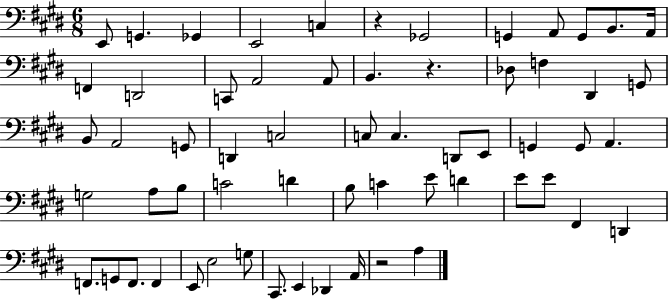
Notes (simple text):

E2/e G2/q. Gb2/q E2/h C3/q R/q Gb2/h G2/q A2/e G2/e B2/e. A2/s F2/q D2/h C2/e A2/h A2/e B2/q. R/q. Db3/e F3/q D#2/q G2/e B2/e A2/h G2/e D2/q C3/h C3/e C3/q. D2/e E2/e G2/q G2/e A2/q. G3/h A3/e B3/e C4/h D4/q B3/e C4/q E4/e D4/q E4/e E4/e F#2/q D2/q F2/e. G2/e F2/e. F2/q E2/e E3/h G3/e C#2/e. E2/q Db2/q A2/s R/h A3/q